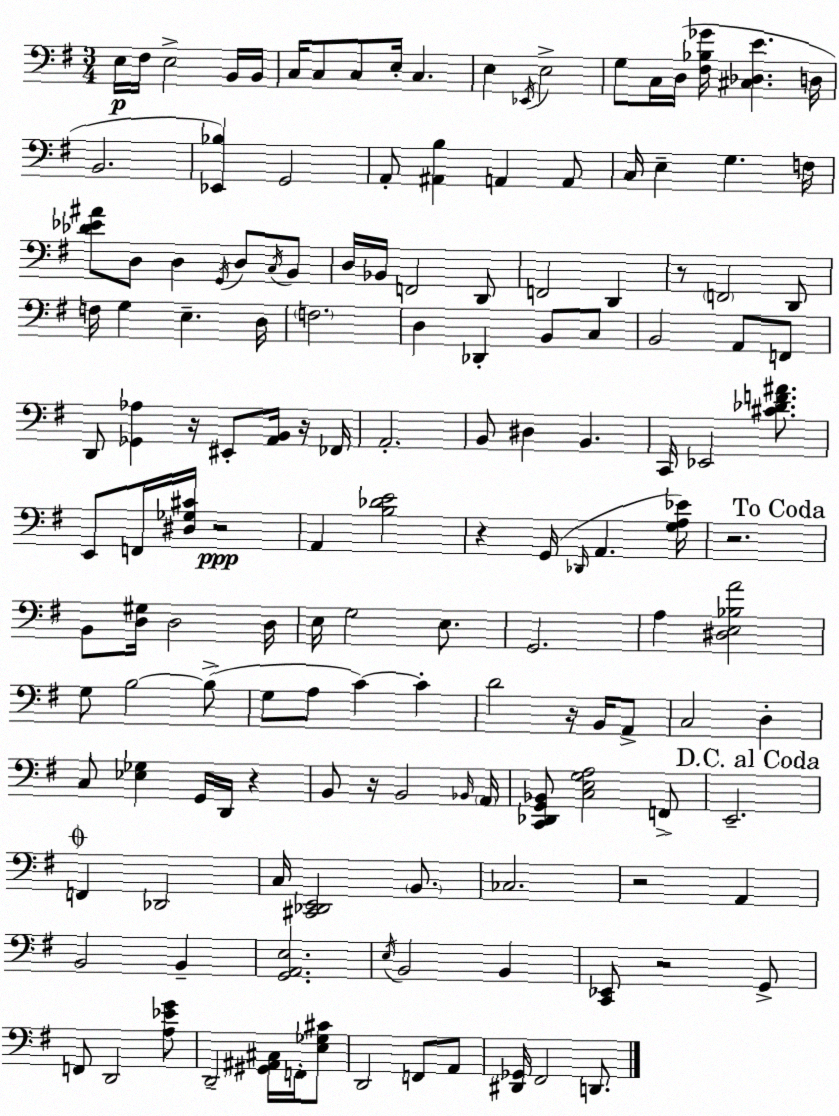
X:1
T:
M:3/4
L:1/8
K:Em clef=bass
!p!E,/2 F,/2 !accent!E,4 B,,/2 B,,/2 | C,/2 C, C, .E,/2 C,3 | E,2 {/_E,,/2} !accent!=E,4 | G, C,/2 (D,/2 [F,_B,_G]/2 [^C,_D,E]3 =D,/2 |
B,,6 | [_E,,_B,]2) G,,4 | .A,, [^A,,B,]2 =A,,2 =A,, | C,/2 !tenuto!E,2 G,3 =F,/2 |
[_D_E^A] =D, =D,2 {/G,,/2} =D, {/C,/2} B,, | D,/2 _B,,/2 =F,,4 D,, | =F,,4 D,,2 | z =F,,4 D,, |
=F,/2 G,2 !tenuto!E,3 D,/2 | =F,6 | D,2 ._D,,2 B,, C, | B,,4 A,, =F,, |
D,, [_G,,_A,]2 z/2 .^E,, [=A,,B,,]/2 z/2 _F,,/2 | .A,,6 | B,, ^D,2 B,,3 | C,,/2 _E,,4 [^C_D=F^A]3/2 |
E,, =F,,/2 [^D,_G,^C]/2 !ppp!z4 | A,,2 [B,_DE]4 | z2 (G,,/2 {_D,,/2} A,,3 [G,A,_E]/2) | z6 "^To Coda"|
B,, [D,^G,]/2 D,4 D,/2 | E,/2 G,4 E,3/2 | G,,6 | A,2 [^D,E,_B,A]4 |
G, B,4- (!accent!B, | G, A, C2-) .C2 | D4 z/2 B,,/2 !accent!A,, | C,4 .D,2 |
C, [_E,_G,]2 =G,,/2 D,,/2 z2 | B,, z/2 B,,4 {_B,,/2} A,,/2 | [C,,_D,,G,,_B,,] [C,E,G,A,]4 !accent!=F,, | !tenuto!E,,6 "^D.C. al Coda"|
!coda!=F,,2 _D,,4 | C,/2 [^C,,_D,,E,,]4 B,,3/2 | _C,6 | z4 A,,2 |
B,,4 !tenuto!B,,2 | [G,,A,,E,]6 | {/E,/2} B,,4 B,,2 | [C,,_E,,] z4 !accent!G,, |
=F,, D,,4 [A,_EG] | !tenuto!D,,4 [^G,,^A,,^C,]/2 .=F,,/2 [E,_G,^C] | D,,4 =F,, A,, | [^D,,_G,,]/2 F,,4 =D,,3/2 |]